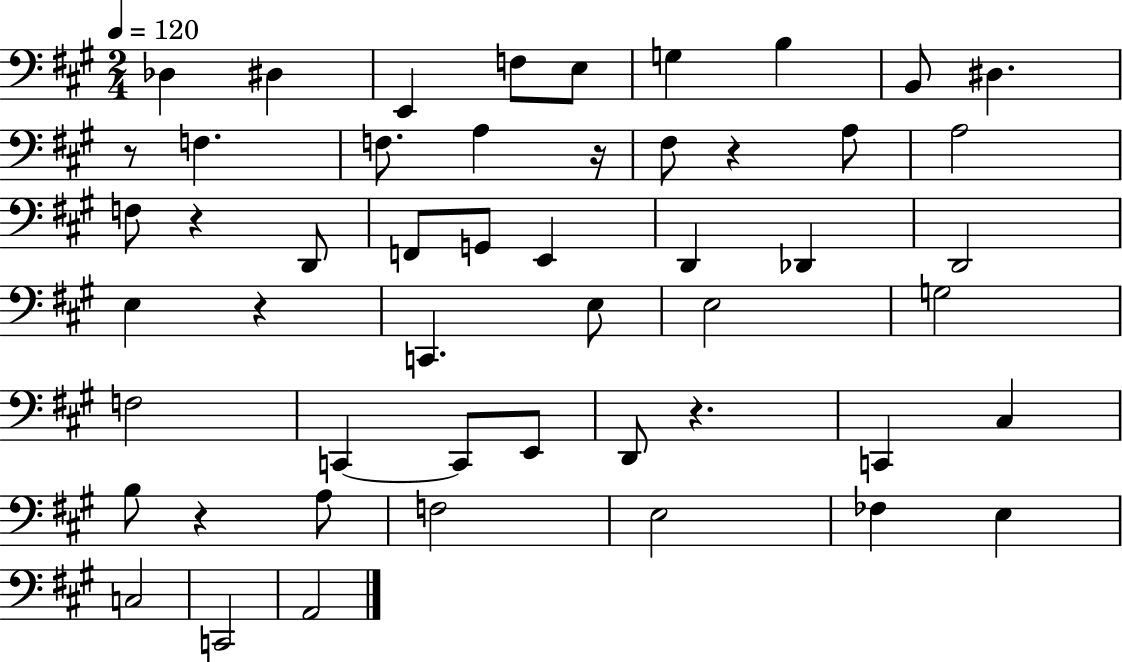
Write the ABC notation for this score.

X:1
T:
M:2/4
L:1/8
Q:1/4=120
K:A clef=bass
_D,2 ^D,2 | E,,2 =F, E, | =G,2 B,2 | B,, ^D,3 |
z =F,3 | =F,3/2 A,2 z/2 | F, z2 A, | A,4 |
=F, z2 D,, | =F,, =G,, E,,2 | D,,2 _D,,2 | D,,4 |
E,2 z2 | =C,,3 E, | E,4 | =G,4 |
=F,4 | =C,,2- =C,, E,, | D,, z3 | =C,,2 ^C,2 |
B, z2 A, | =F,4 | E,4 | _F,2 E,2 |
=C,4 | =C,,4 | A,,4 |]